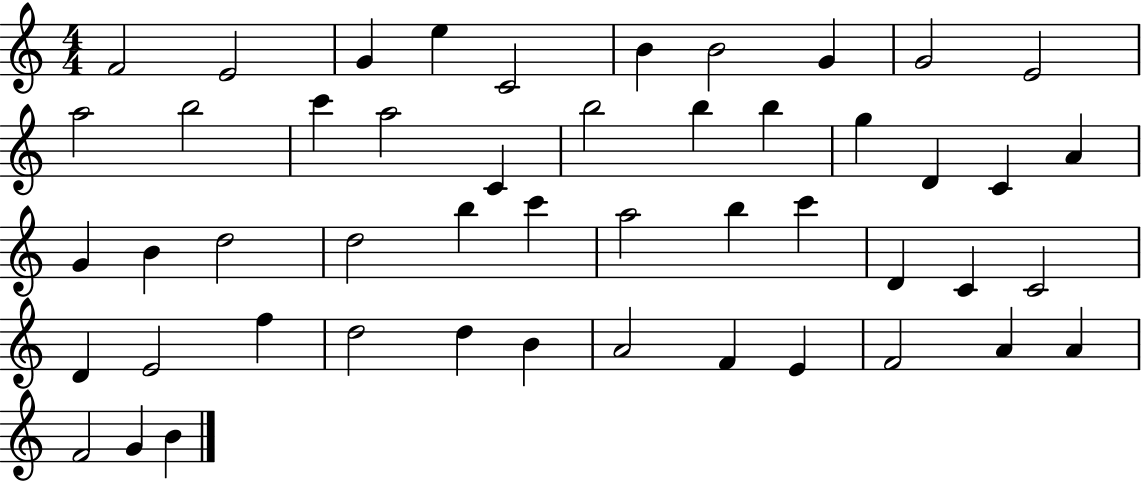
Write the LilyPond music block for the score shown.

{
  \clef treble
  \numericTimeSignature
  \time 4/4
  \key c \major
  f'2 e'2 | g'4 e''4 c'2 | b'4 b'2 g'4 | g'2 e'2 | \break a''2 b''2 | c'''4 a''2 c'4 | b''2 b''4 b''4 | g''4 d'4 c'4 a'4 | \break g'4 b'4 d''2 | d''2 b''4 c'''4 | a''2 b''4 c'''4 | d'4 c'4 c'2 | \break d'4 e'2 f''4 | d''2 d''4 b'4 | a'2 f'4 e'4 | f'2 a'4 a'4 | \break f'2 g'4 b'4 | \bar "|."
}